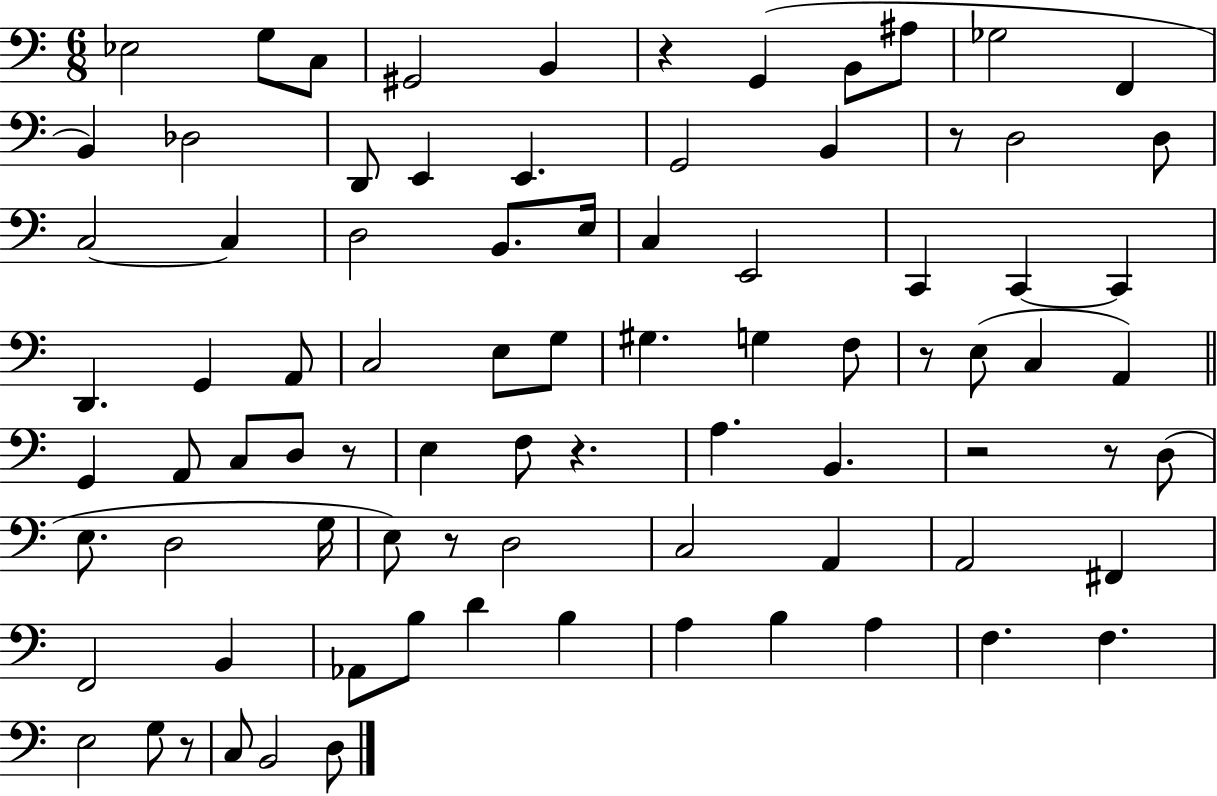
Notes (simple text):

Eb3/h G3/e C3/e G#2/h B2/q R/q G2/q B2/e A#3/e Gb3/h F2/q B2/q Db3/h D2/e E2/q E2/q. G2/h B2/q R/e D3/h D3/e C3/h C3/q D3/h B2/e. E3/s C3/q E2/h C2/q C2/q C2/q D2/q. G2/q A2/e C3/h E3/e G3/e G#3/q. G3/q F3/e R/e E3/e C3/q A2/q G2/q A2/e C3/e D3/e R/e E3/q F3/e R/q. A3/q. B2/q. R/h R/e D3/e E3/e. D3/h G3/s E3/e R/e D3/h C3/h A2/q A2/h F#2/q F2/h B2/q Ab2/e B3/e D4/q B3/q A3/q B3/q A3/q F3/q. F3/q. E3/h G3/e R/e C3/e B2/h D3/e